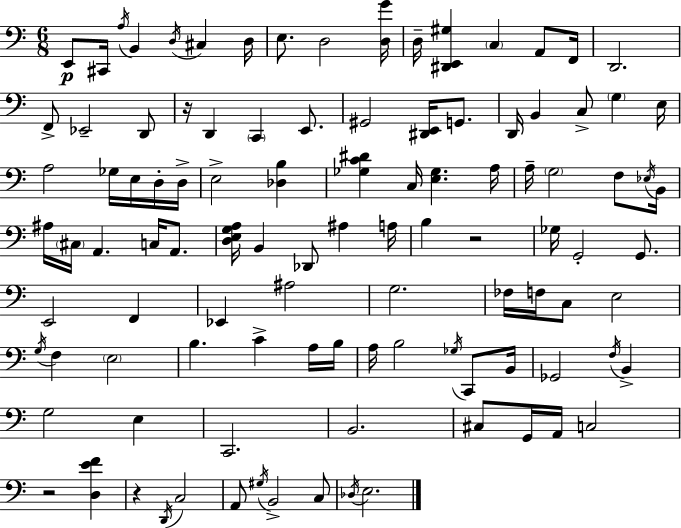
X:1
T:
M:6/8
L:1/8
K:Am clef=bass
!p!E,, ^C,,/2 {/A,/2} B,,2 {/D,/2} ^C,2 D,/2 | E,3/2 D,4 [D,G]/2 | !tenuto!D,/2 [^D,,E,,^G,]2 C,2 A,, F,,/2 | D,,6 |
!accent!F,, !tenuto!_E,,4 D,, | z/2 D,,2 C,,2 E,,3/2 | ^G,,4 [^D,,E,,]/2 =G,,3/2 | D,,/2 B,,2 !accent!C, G,2 E,/2 |
A,4 _G,/2 E,/2 .D,/2 !accent!D,/2 | !accent!E,4 [_D,B,]2 | [_G,C^D]2 C,/2 [E,_G,]3 A,/2 | !tenuto!A,/2 G,4 F, {/_E,/2} B,,/2 |
^A,/2 ^C,/2 =A,,3 =C,/2 =A,,3/2 | [D,E,G,A,]/2 B,,2 _D,, ^A,2 =A,/2 | B,2 z4 | _G,/2 .=G,,4 =G,,3/2 |
E,,4 F,,2 | _E,,2 ^A,4 | G,6 | _F,/2 =F,/2 C, E,4 |
{/G,/2} F,2 E,4 | B,3 !accent!C2 A,/2 B,/2 | A,/2 B,4 {/_G,/2} C,, B,,/2 | _G,,4 {/F,/2} !accent!B,,2 |
G,4 E,2 | C,,6 | B,,6 | ^C, G,,/2 A,,/2 =C,4 |
z4 [D,EF]2 | z2 {/D,,/2} C,4 | A,, {/^G,/2} !accent!B,,4 C, | {/_D,/2} E,6 |]